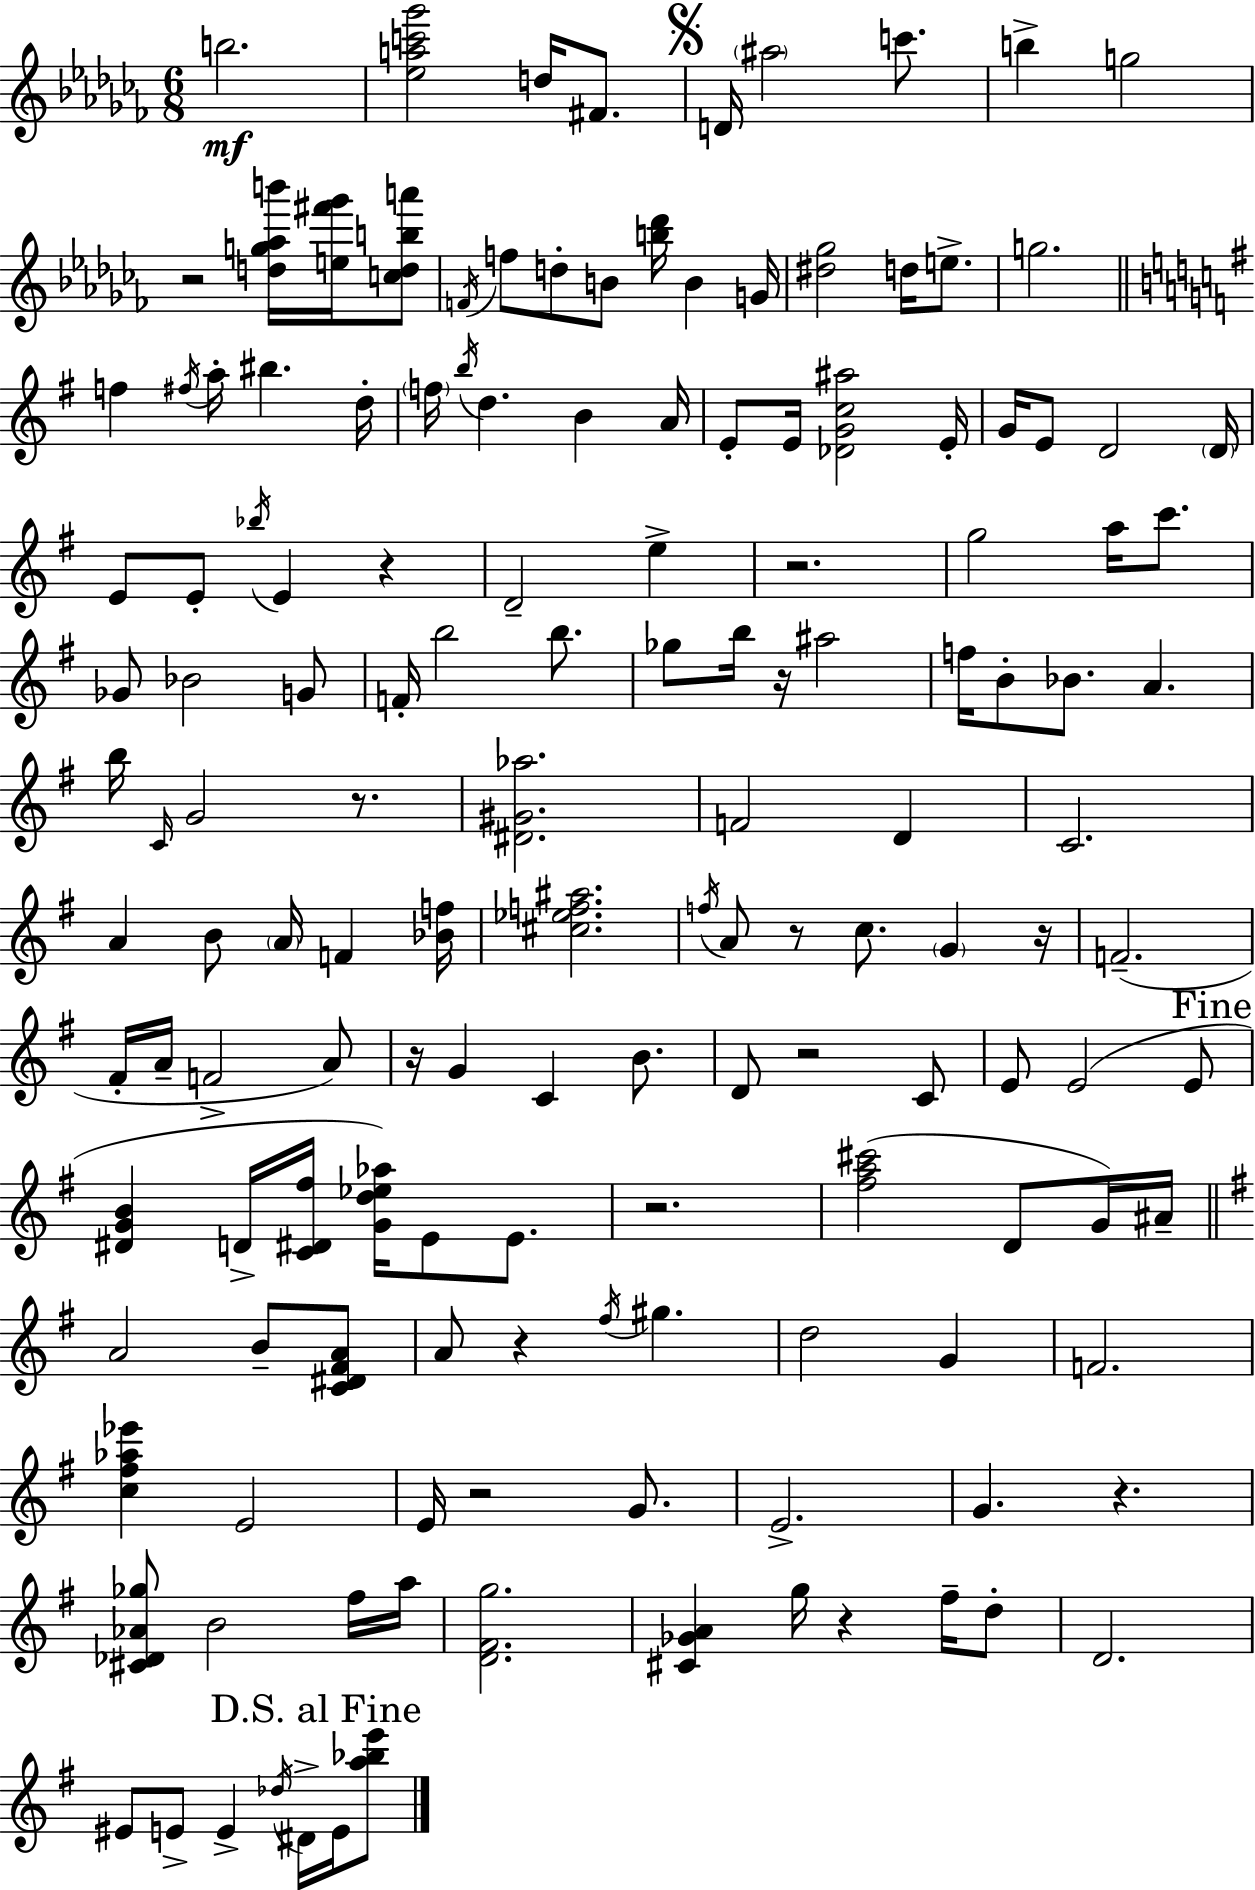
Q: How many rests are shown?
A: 14